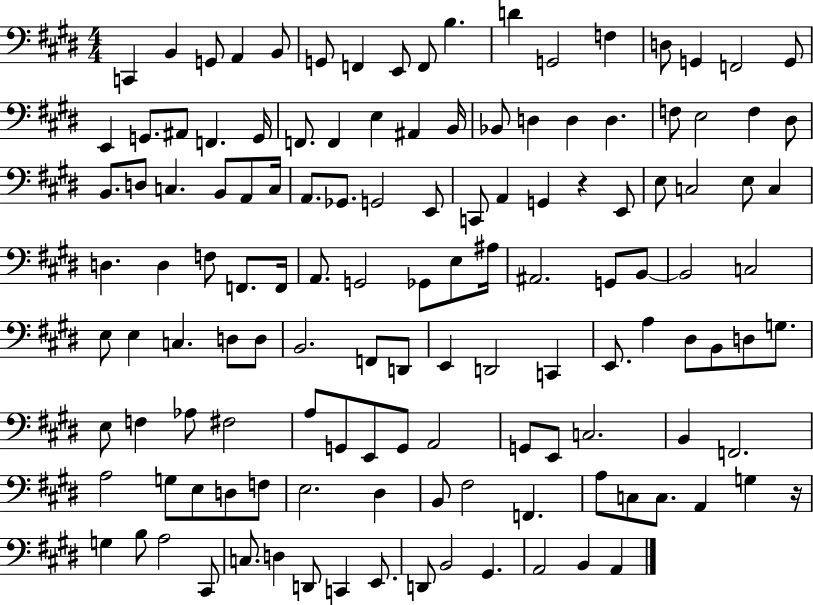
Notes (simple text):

C2/q B2/q G2/e A2/q B2/e G2/e F2/q E2/e F2/e B3/q. D4/q G2/h F3/q D3/e G2/q F2/h G2/e E2/q G2/e. A#2/e F2/q. G2/s F2/e. F2/q E3/q A#2/q B2/s Bb2/e D3/q D3/q D3/q. F3/e E3/h F3/q D#3/e B2/e. D3/e C3/q. B2/e A2/e C3/s A2/e. Gb2/e. G2/h E2/e C2/e A2/q G2/q R/q E2/e E3/e C3/h E3/e C3/q D3/q. D3/q F3/e F2/e. F2/s A2/e. G2/h Gb2/e E3/e A#3/s A#2/h. G2/e B2/e B2/h C3/h E3/e E3/q C3/q. D3/e D3/e B2/h. F2/e D2/e E2/q D2/h C2/q E2/e. A3/q D#3/e B2/e D3/e G3/e. E3/e F3/q Ab3/e F#3/h A3/e G2/e E2/e G2/e A2/h G2/e E2/e C3/h. B2/q F2/h. A3/h G3/e E3/e D3/e F3/e E3/h. D#3/q B2/e F#3/h F2/q. A3/e C3/e C3/e. A2/q G3/q R/s G3/q B3/e A3/h C#2/e C3/e. D3/q D2/e C2/q E2/e. D2/e B2/h G#2/q. A2/h B2/q A2/q